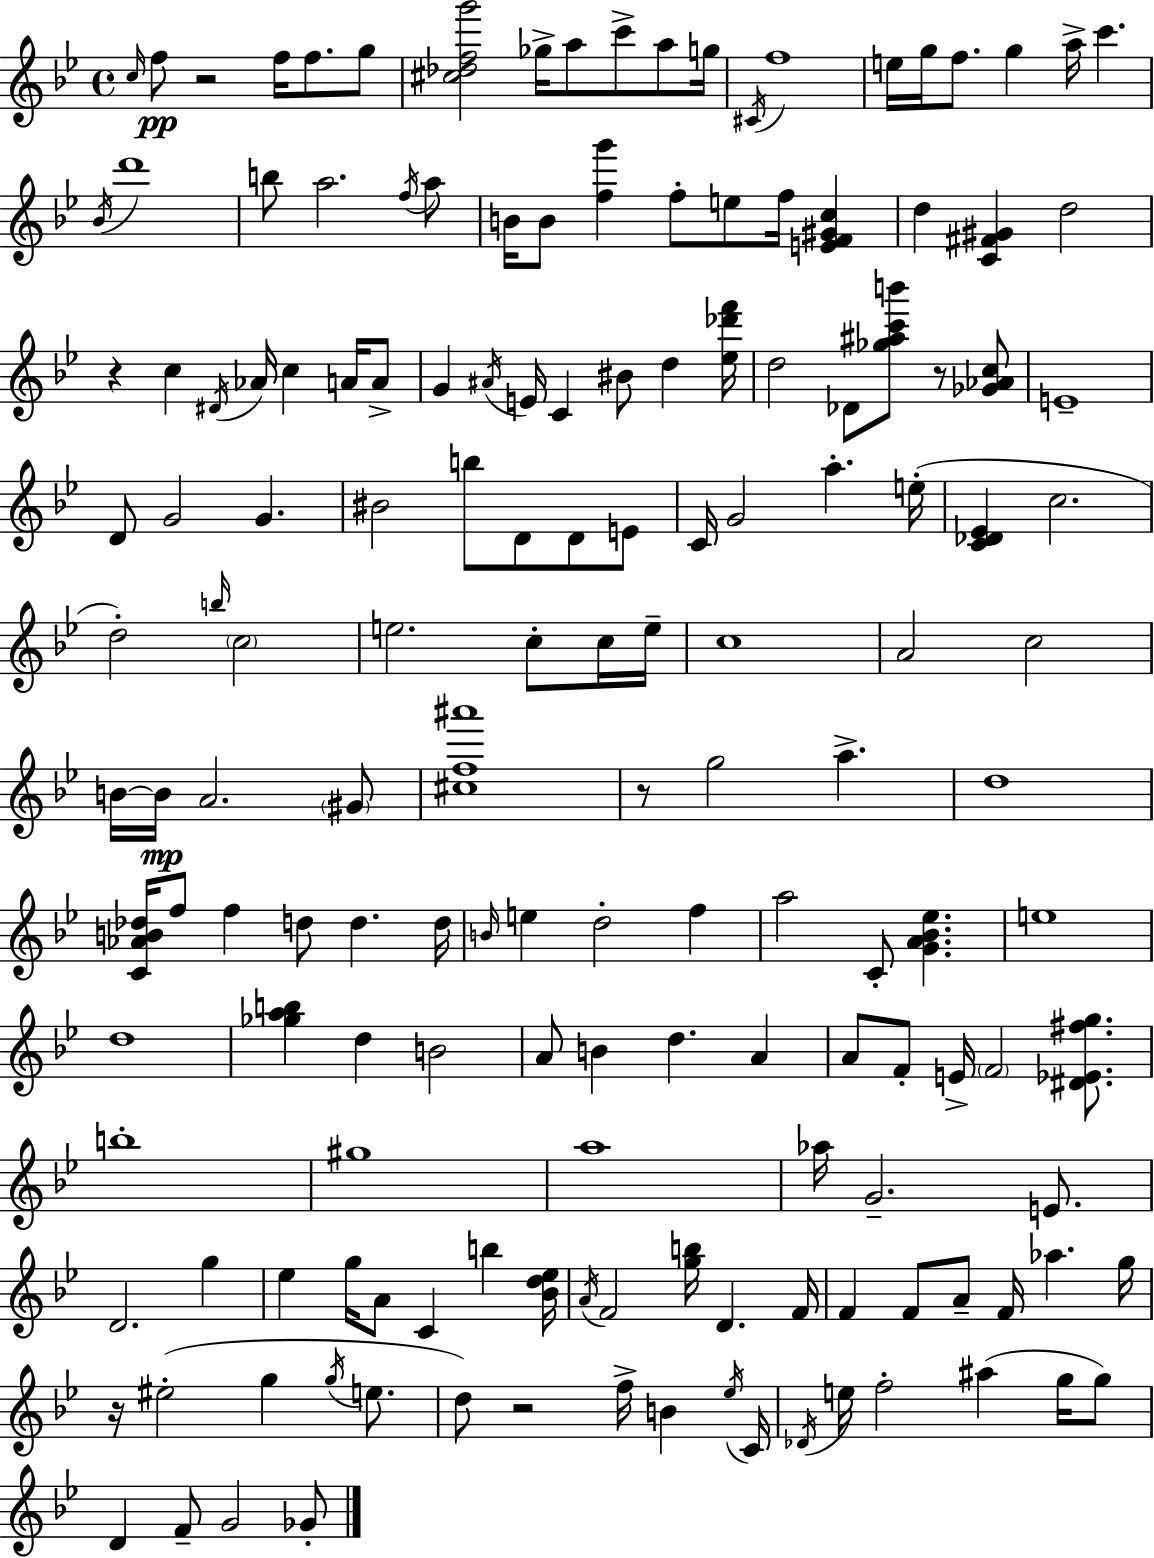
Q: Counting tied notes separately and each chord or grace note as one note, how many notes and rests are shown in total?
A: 162